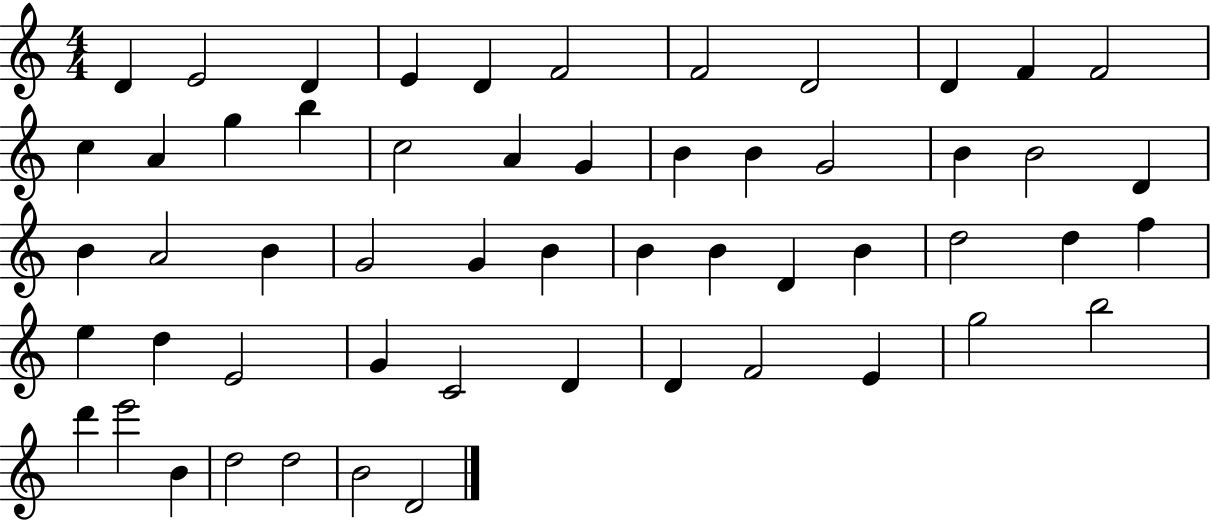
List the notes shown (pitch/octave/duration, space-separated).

D4/q E4/h D4/q E4/q D4/q F4/h F4/h D4/h D4/q F4/q F4/h C5/q A4/q G5/q B5/q C5/h A4/q G4/q B4/q B4/q G4/h B4/q B4/h D4/q B4/q A4/h B4/q G4/h G4/q B4/q B4/q B4/q D4/q B4/q D5/h D5/q F5/q E5/q D5/q E4/h G4/q C4/h D4/q D4/q F4/h E4/q G5/h B5/h D6/q E6/h B4/q D5/h D5/h B4/h D4/h